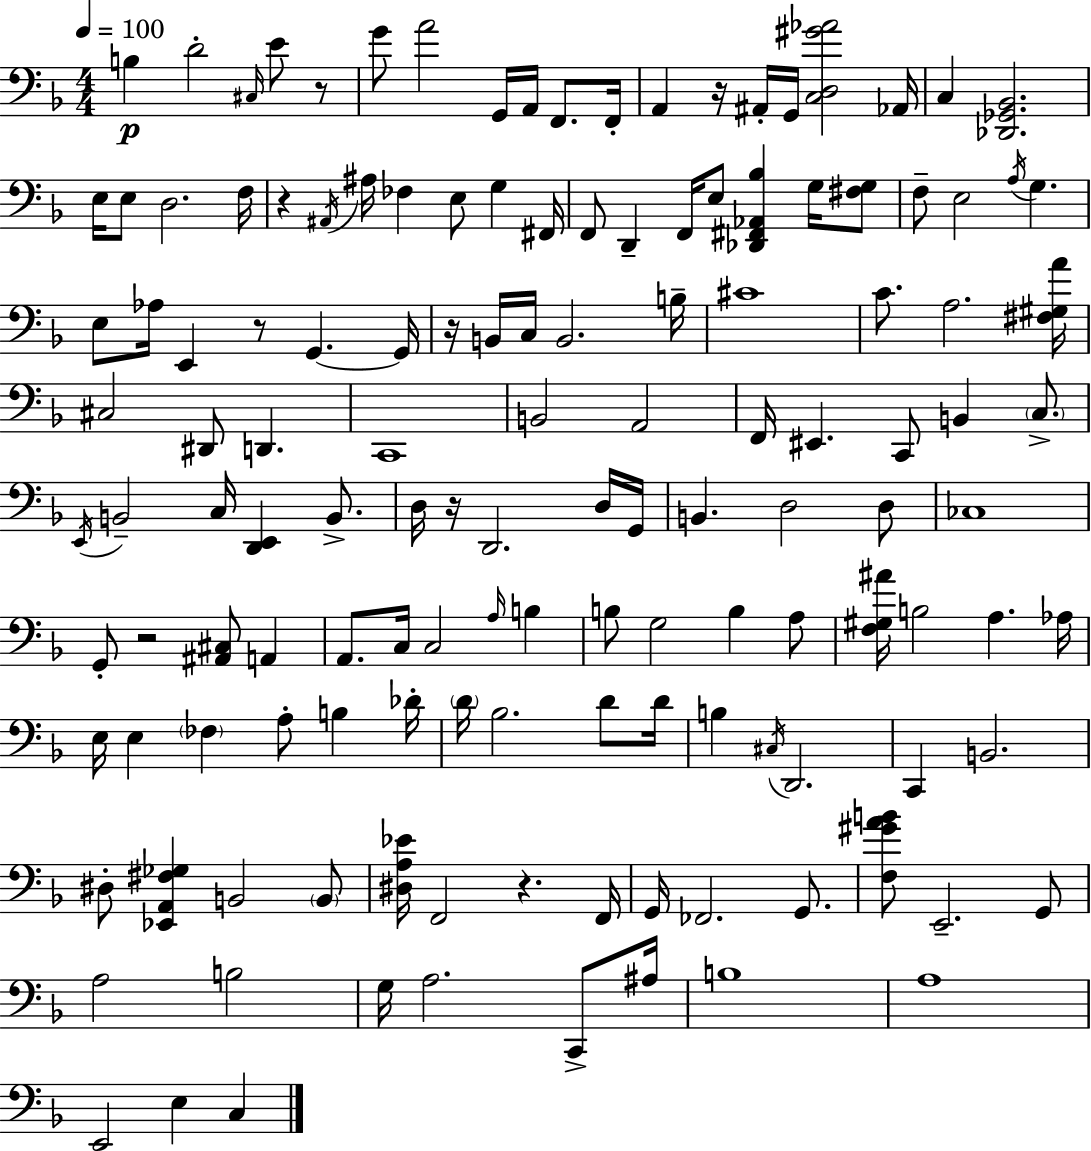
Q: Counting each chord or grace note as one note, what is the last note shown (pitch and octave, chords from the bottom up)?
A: C3